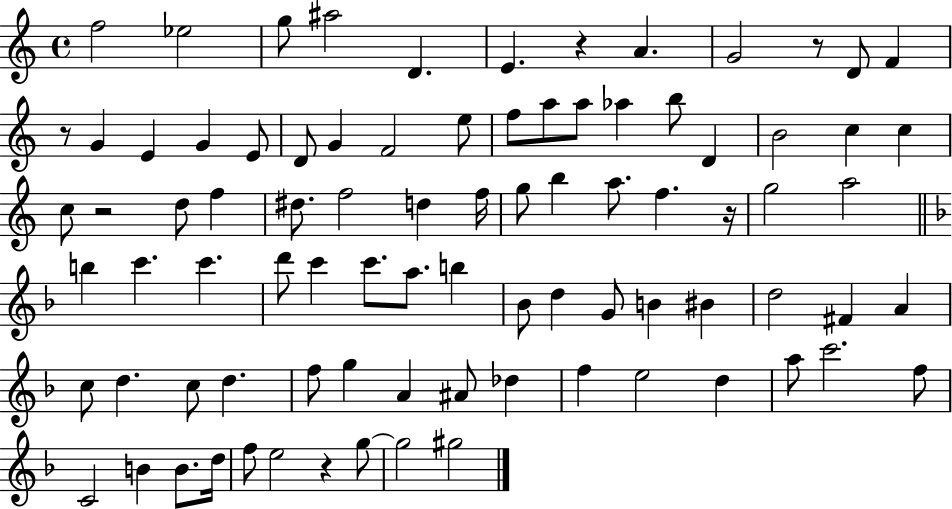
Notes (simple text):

F5/h Eb5/h G5/e A#5/h D4/q. E4/q. R/q A4/q. G4/h R/e D4/e F4/q R/e G4/q E4/q G4/q E4/e D4/e G4/q F4/h E5/e F5/e A5/e A5/e Ab5/q B5/e D4/q B4/h C5/q C5/q C5/e R/h D5/e F5/q D#5/e. F5/h D5/q F5/s G5/e B5/q A5/e. F5/q. R/s G5/h A5/h B5/q C6/q. C6/q. D6/e C6/q C6/e. A5/e. B5/q Bb4/e D5/q G4/e B4/q B#4/q D5/h F#4/q A4/q C5/e D5/q. C5/e D5/q. F5/e G5/q A4/q A#4/e Db5/q F5/q E5/h D5/q A5/e C6/h. F5/e C4/h B4/q B4/e. D5/s F5/e E5/h R/q G5/e G5/h G#5/h